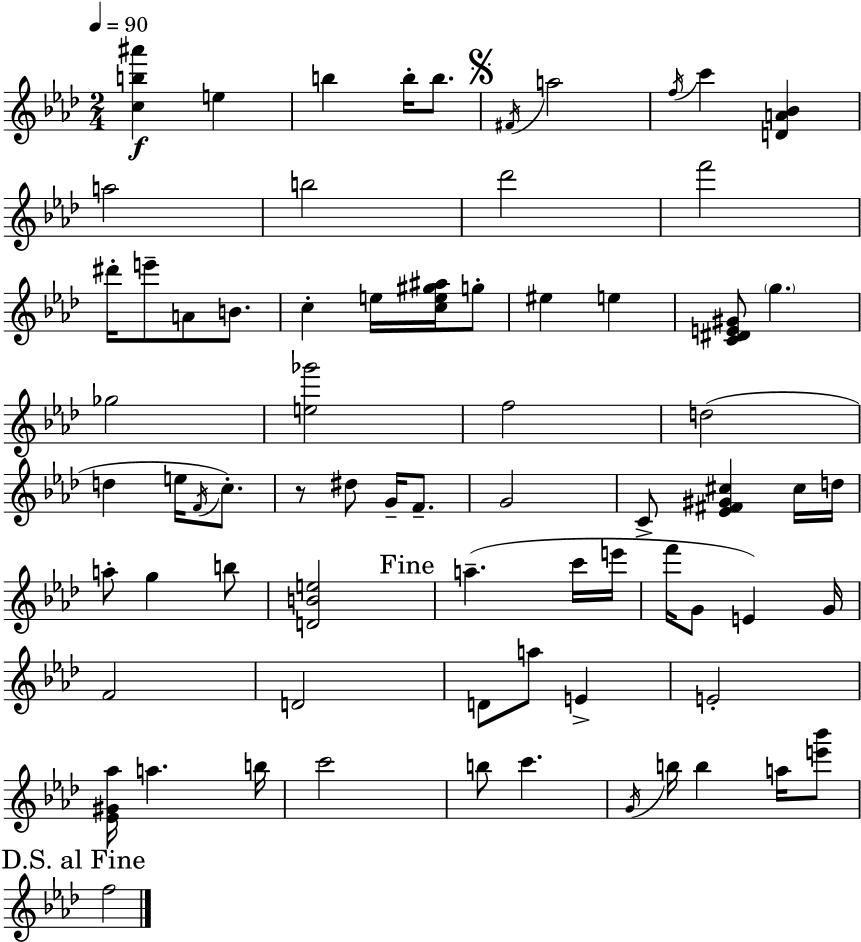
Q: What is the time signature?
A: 2/4